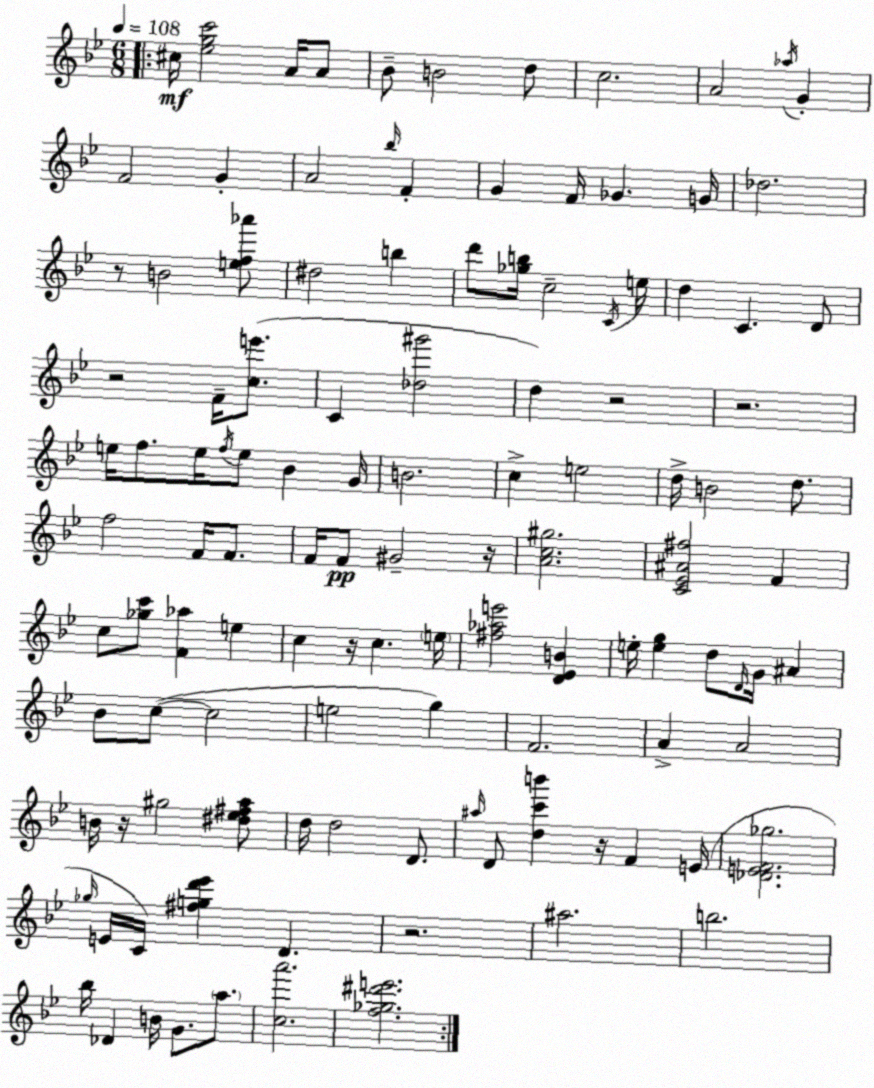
X:1
T:
M:6/8
L:1/8
Q:1/4=108
K:Bb
|: !mf!^c/2 [eg=c']4 A/2 A | !tenuto!B =B4 d | c6 | A4 {/_a/2} .G2 |
F4 .G2 | A4 {b/2} .F2 | G2 F/2 _G3 =G/2 | _d6 |
z =B4 [=ef_a'] | ^d4 =b2 | d' [_g=b]/2 !tenuto!c4 {/C/2} =e/2 | d2 C3 D |
z4 !tenuto!F/2 ([c=e']3/2 | C2 [_d^g']4 | d2) z4 | z6 |
=e/2 f3/2 =e/2 {/f/2} =e B2 G/2 | =B6 | !accent!c2 =e4 | !accent!d/2 =B4 d3/2 |
f4 F/2 F3/2 | F/2 !pp!F !tenuto!^G4 z/2 | [Ac^g]6 | [CE^A^f]4 =F2 |
c [_gc'] [F_a]2 =e2 | c2 z/2 c3 =e/2 | [^f_a=e']4 [D_E=B]2 | .=e/2 [=eg]2 d {D/2} G/2 ^A2 |
B (c- c4 | =e4 g2) | F6 | !accent!A2 A4 |
=B/2 z/2 ^g4 [^de^fa] | d/2 d4 D3/2 | {^a/2} D [dc'=b']2 z/2 F2 (=E/2 | [_D=EF_g]6 |
{_g/2} =E/2 C/2) [^f=gd'_e']2 D3 | z6 | ^a6 | =b6 |
b/2 _D2 =B/2 G3/2 a3/2 | [ca']6 | [f_g^d'=e']6 :|